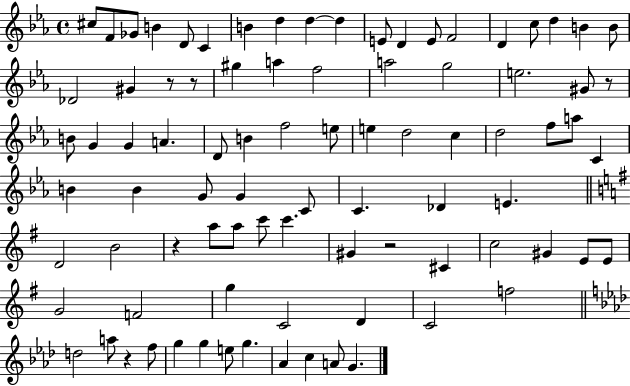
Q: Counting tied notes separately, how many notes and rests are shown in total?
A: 87